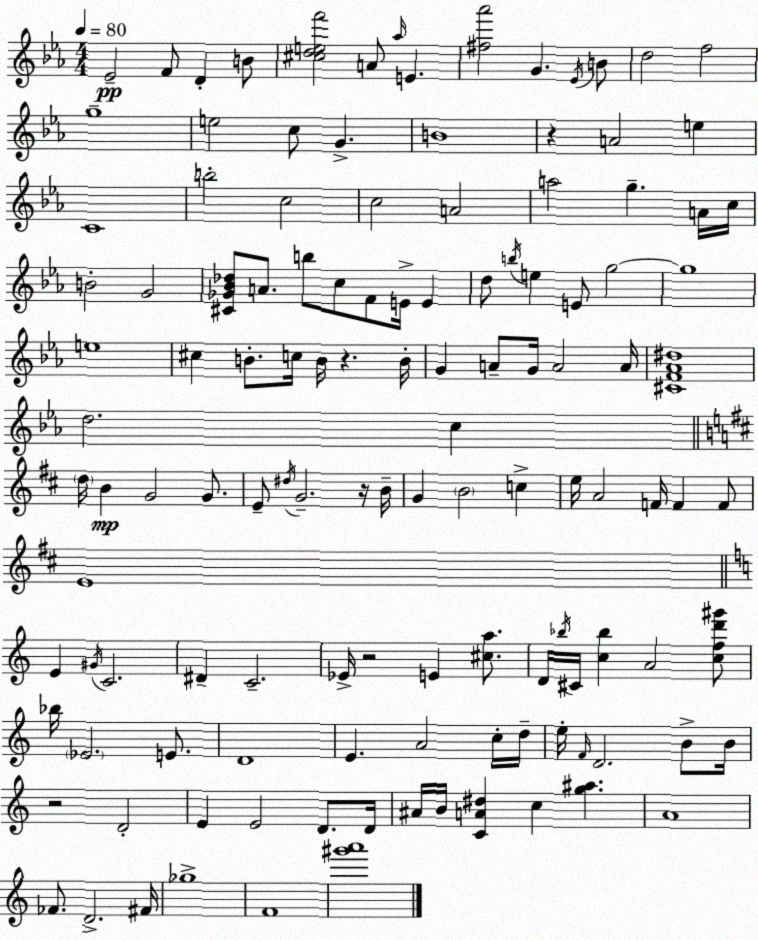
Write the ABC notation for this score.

X:1
T:
M:4/4
L:1/8
Q:1/4=80
K:Cm
!pp!!tenuto!E4 F .D2 =B | [^cd=ef']4 =A {_a/2} =E3 | [^fa']4 G3 {/E/2} =B | d4 f4 |
!tenuto!g8 | =e4 c !accent!G3 | =B8 | z2 =A4 =e2 |
C8 | .=b4 c4 | c4 =A4 | =a4 !tenuto!g3 =A/2 c/2 |
.=B4 G4 | [^C_GB_d] =A3/2 =b =c F !accent!=E/2 =E2 | d {/=b/2} =e2 =E g4- | g8 |
=e8 | ^c2 .=B3/2 =c/2 =B/2 z3 .=B/2 | G2 !tenuto!=A G/2 =A4 =A/2 | [^CFA^d]8 |
d6 c2 ||
K:D
d/2 !mp!B2 G4 G3/2 | !tenuto!E {/^d/2} !tenuto!G6 z/2 !tenuto!B/2 | G2 B4 !accent!=c2 | e/2 A4 =F/2 =F2 =F |
E8 ||
K:Am
E2 {/^G/2} C6 | !tenuto!^D2 !tenuto!C6 | !accent!_E/2 z4 =E2 [^ca]3/2 | D/2 {/_b/2} ^C/2 [=c_b]2 A4 [=cfd'^g'] |
_b/2 _E6 =E3/2 | D8 | E3 A4 .c/2 !tenuto!d/2 | .e/2 {F/2} D6 !accent!B B/2 |
z4 .D4 | E2 E4 D3/2 D/2 | ^A/2 B/2 [C=A^d]2 c2 [g^a]3 | A8 |
_F3/2 !accent!D6 ^F/2 | !accent!_g8 | F8 | [^g'a']8 |]